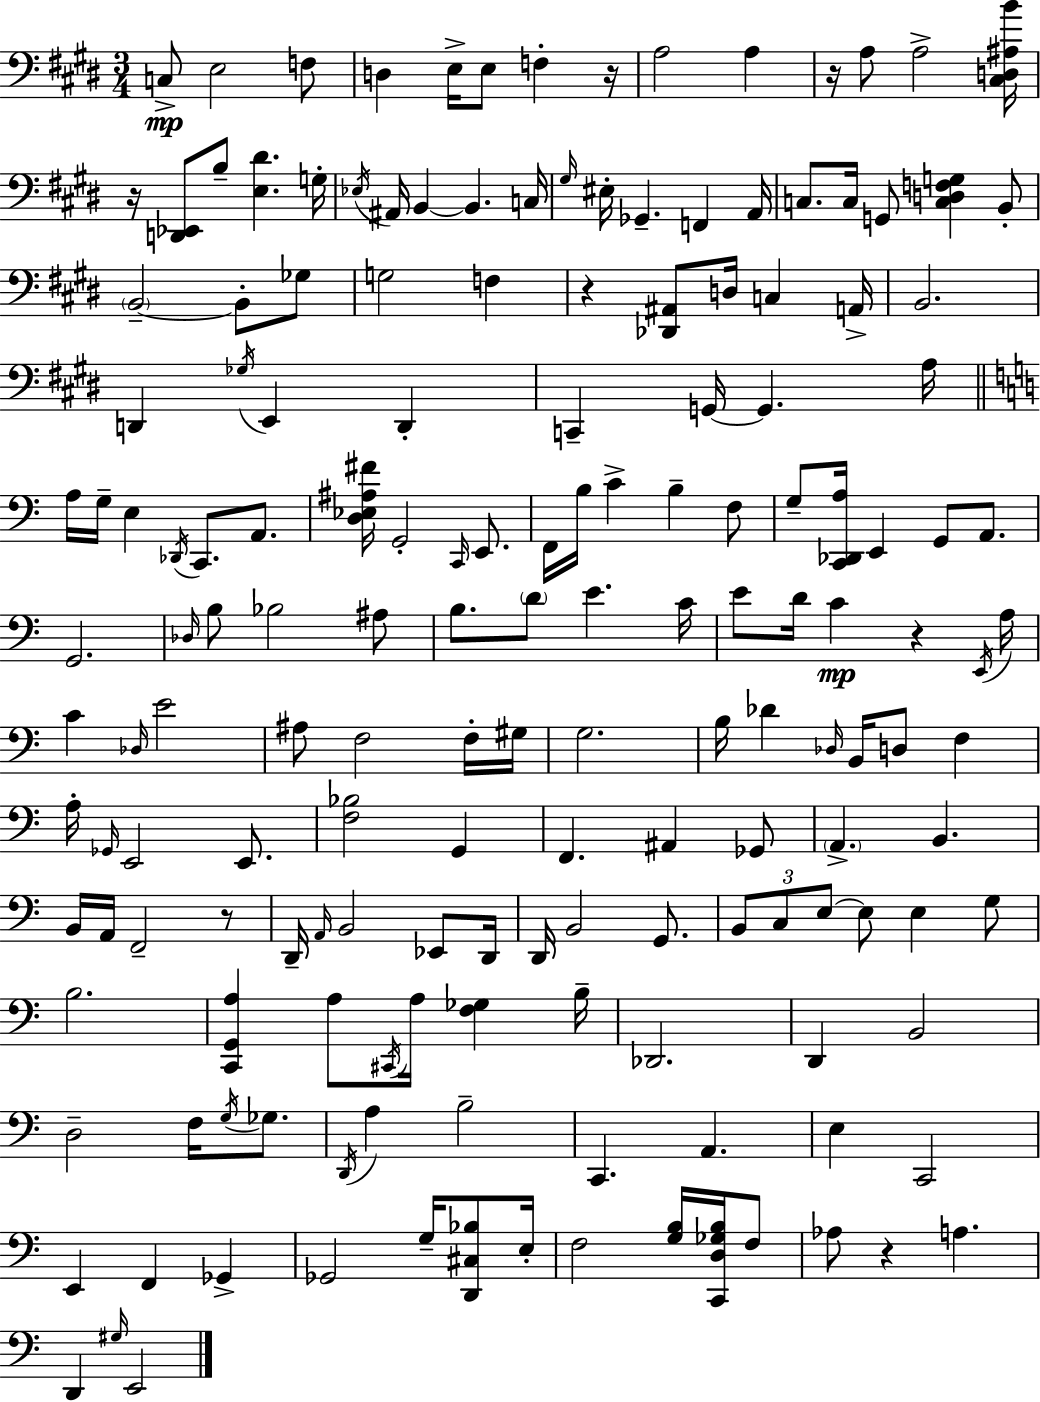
X:1
T:
M:3/4
L:1/8
K:E clef=bass
!mp!!accent!=C, E,4 =F, | =D,2 !accent!E,/2 E, .=F,2 z/2 | A,4 A,2 | z/2 A, !accent!A,4 [C,=D,^A,B]/2 |
z/2 [=D,,_E,,] !tenuto!B, [=E,^D]3 .=G,/2 | {/_E,/2} ^A,,/2 B,,2- B,,3 =C,/2 | {G,/2} .^E,/2 !tenuto!_G,,3 =F,,2 A,,/2 | =C,3/2 =C,/2 =G,, [=C,=D,=F,=G,]2 .B,, |
!tenuto!B,,4- .B,, _G, | =G,4 =F,2 | z2 [_D,,^A,,] =D,/2 =C,2 !accent!=A,,/2 | B,,6 |
=D,,2 {/_G,/2} E,,2 .=D,,2 | !tenuto!=C,,2 =G,,/2- =G,,3 A,/2 ||
K:C clef=bass
A,/2 !tenuto!G,/2 E,2 {/_D,,/2} C,,3/2 A,,3/2 | [D,_E,^A,^F]/2 .G,,4 {C,,/2} =E,,3/2 | F,,/2 B,/2 !accent!C2 !tenuto!B,2 F, | !tenuto!G, [C,,_D,,A,]/2 E,,2 G,, A,,3/2 |
G,,6 | {_D,/2} B, _B,4 ^A, | B,3/2 D E3 C/2 | E D/2 !mp!C2 z2 {/E,,/2} A,/2 |
C2 {_D,/2} E4 | ^A, F,4 .F,/2 ^G,/2 | G,6 | B,/2 _D2 {_D,/2} B,,/2 =D, F,2 |
.A,/2 {_G,,/2} E,,4 E,,3/2 | [F,_B,]4 G,,2 | F,,3 ^A,,2 _G,, | !accent!A,,3 B,,3 |
B,,/2 A,,/2 !tenuto!F,,4 z | !tenuto!D,,/2 {A,,/2} B,,4 _E,, D,,/2 | D,,/2 B,,4 G,,3/2 | (3B,, C, E,- E, E,2 G, |
B,6 | [C,,G,,A,]2 A, {/^C,,/2} A,/2 [F,_G,]2 !tenuto!B,/2 | _D,,6 | D,,2 B,,4 |
!tenuto!D,4 F,/2 {/G,/2} _G,3/2 | {/D,,/2} A,2 !tenuto!B,4 | C,,3 A,,3 | E,2 C,,4 |
E,,2 F,,2 !accent!_G,,2 | _G,,4 !tenuto!=G,/2 [D,,^C,_B,] .E,/2 | F,4 [G,B,]/2 [C,,D,_G,B,]/2 F, | _A, z2 =A,3 |
D,,2 {^G,/2} E,,4 |]